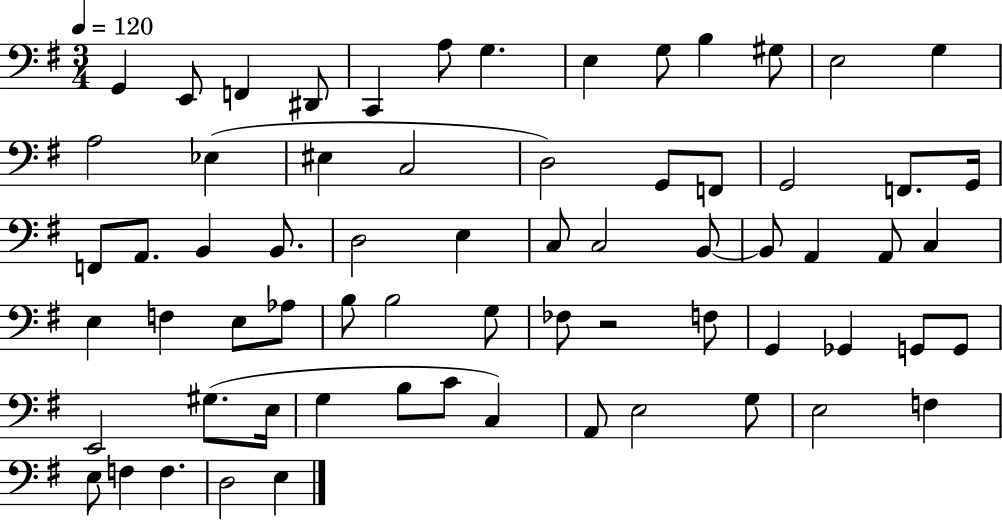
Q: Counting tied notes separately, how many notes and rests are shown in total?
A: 67